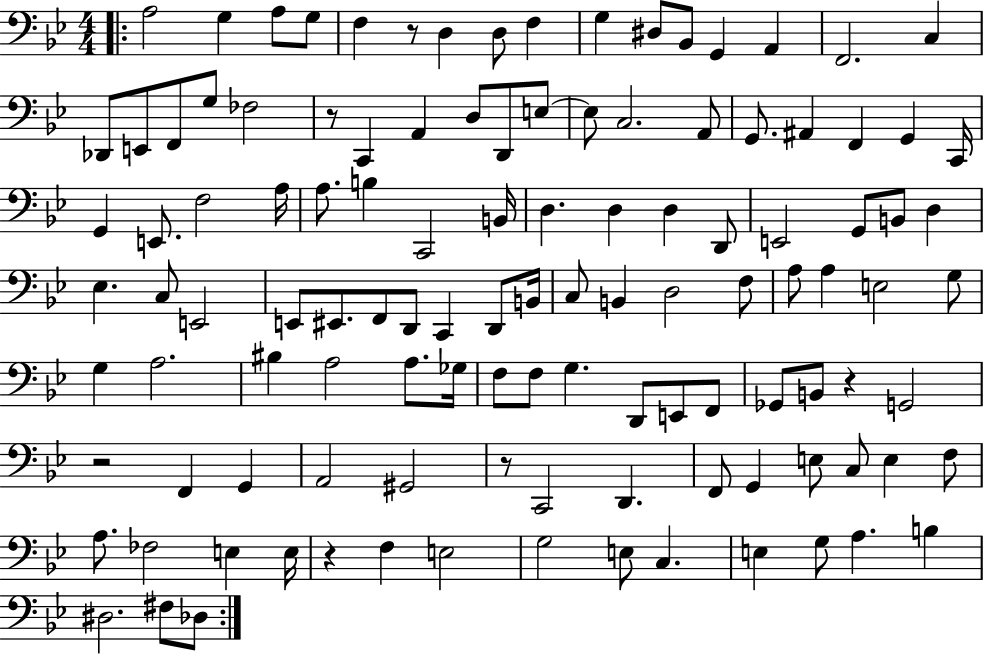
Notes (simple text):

A3/h G3/q A3/e G3/e F3/q R/e D3/q D3/e F3/q G3/q D#3/e Bb2/e G2/q A2/q F2/h. C3/q Db2/e E2/e F2/e G3/e Fb3/h R/e C2/q A2/q D3/e D2/e E3/e E3/e C3/h. A2/e G2/e. A#2/q F2/q G2/q C2/s G2/q E2/e. F3/h A3/s A3/e. B3/q C2/h B2/s D3/q. D3/q D3/q D2/e E2/h G2/e B2/e D3/q Eb3/q. C3/e E2/h E2/e E#2/e. F2/e D2/e C2/q D2/e B2/s C3/e B2/q D3/h F3/e A3/e A3/q E3/h G3/e G3/q A3/h. B#3/q A3/h A3/e. Gb3/s F3/e F3/e G3/q. D2/e E2/e F2/e Gb2/e B2/e R/q G2/h R/h F2/q G2/q A2/h G#2/h R/e C2/h D2/q. F2/e G2/q E3/e C3/e E3/q F3/e A3/e. Fb3/h E3/q E3/s R/q F3/q E3/h G3/h E3/e C3/q. E3/q G3/e A3/q. B3/q D#3/h. F#3/e Db3/e